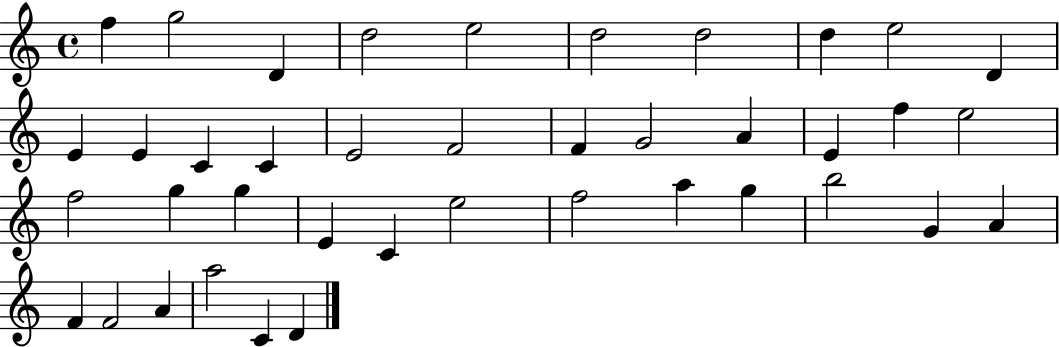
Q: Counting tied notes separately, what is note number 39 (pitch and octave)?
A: C4